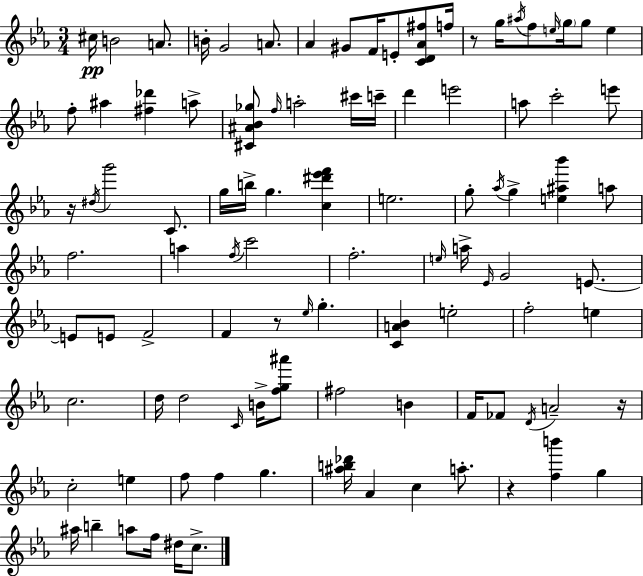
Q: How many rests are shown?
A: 5